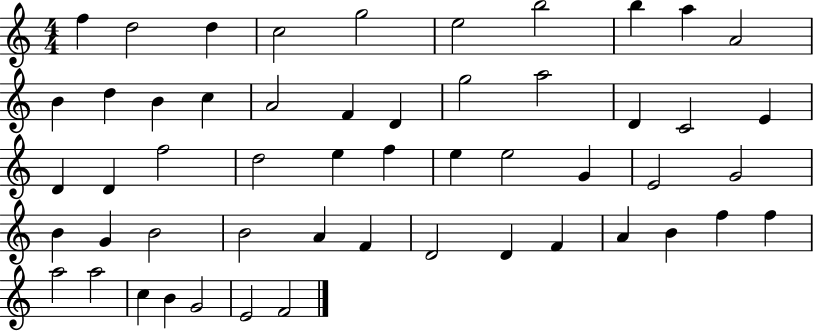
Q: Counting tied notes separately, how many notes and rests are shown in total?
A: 53